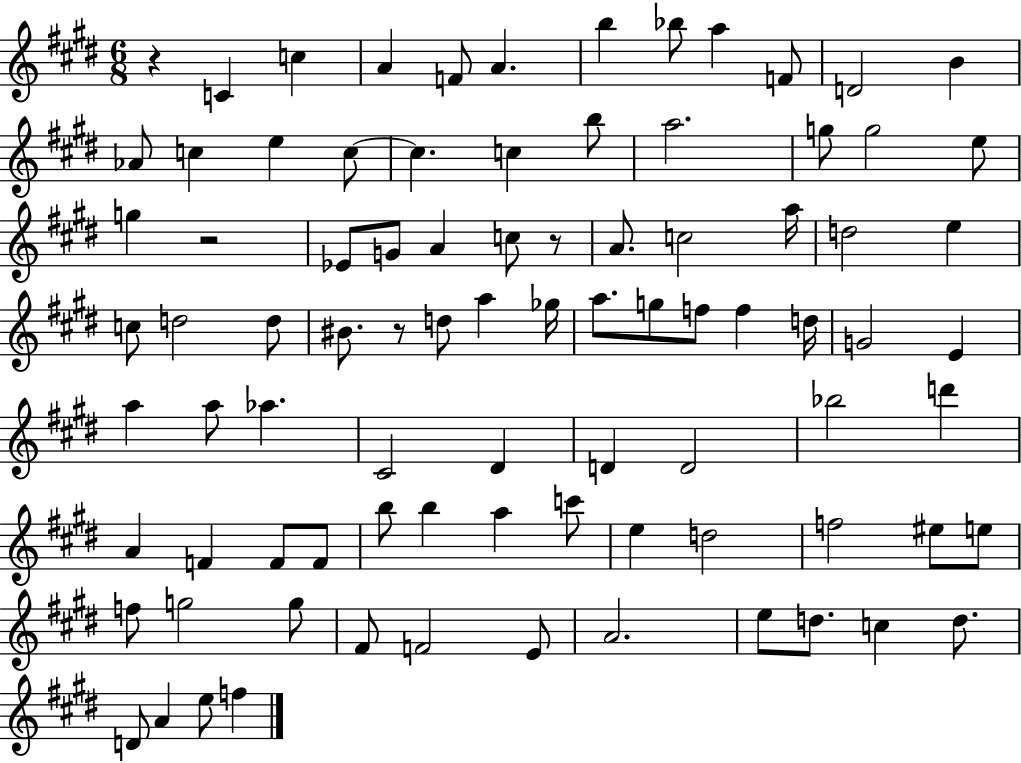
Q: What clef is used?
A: treble